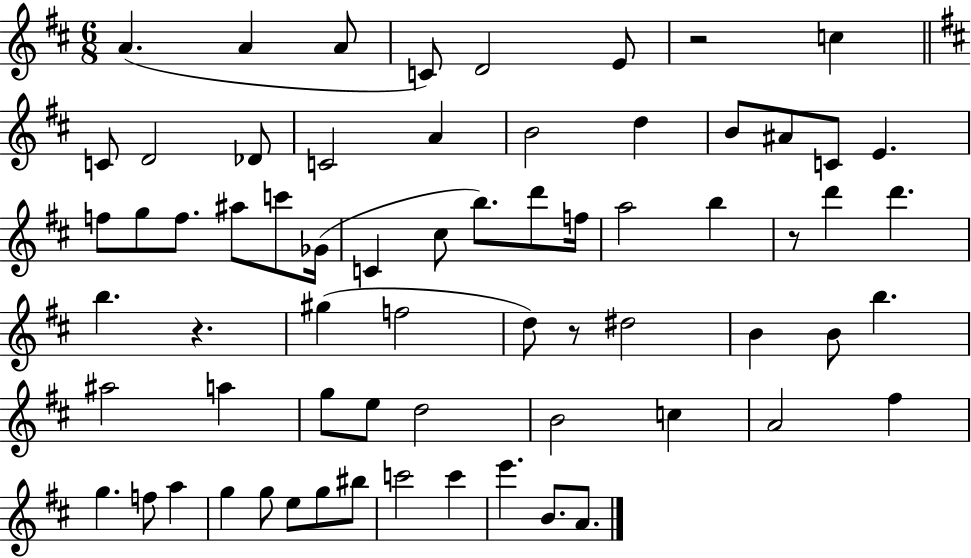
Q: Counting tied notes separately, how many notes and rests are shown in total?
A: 67